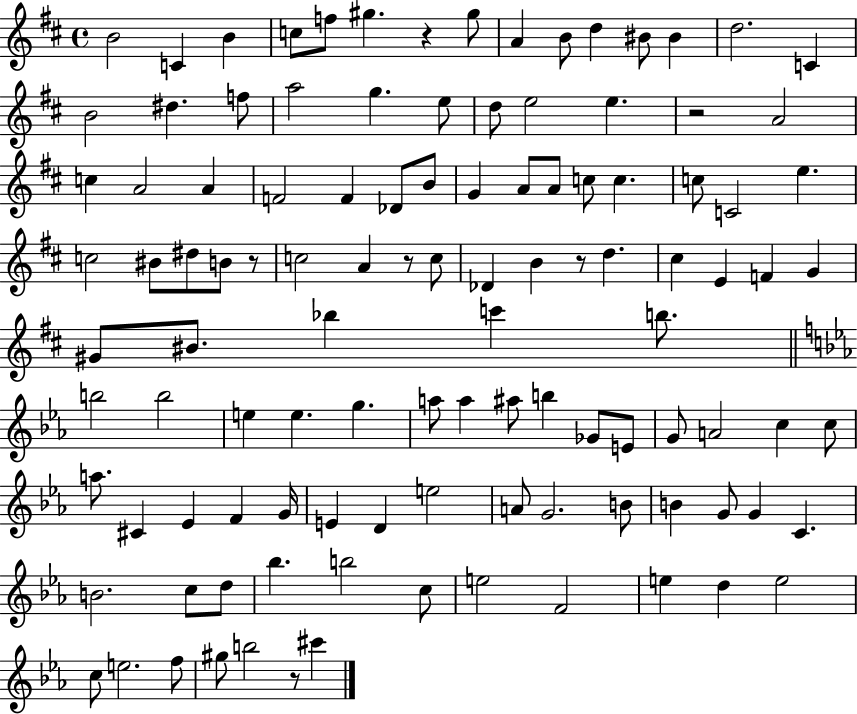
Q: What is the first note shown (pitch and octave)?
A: B4